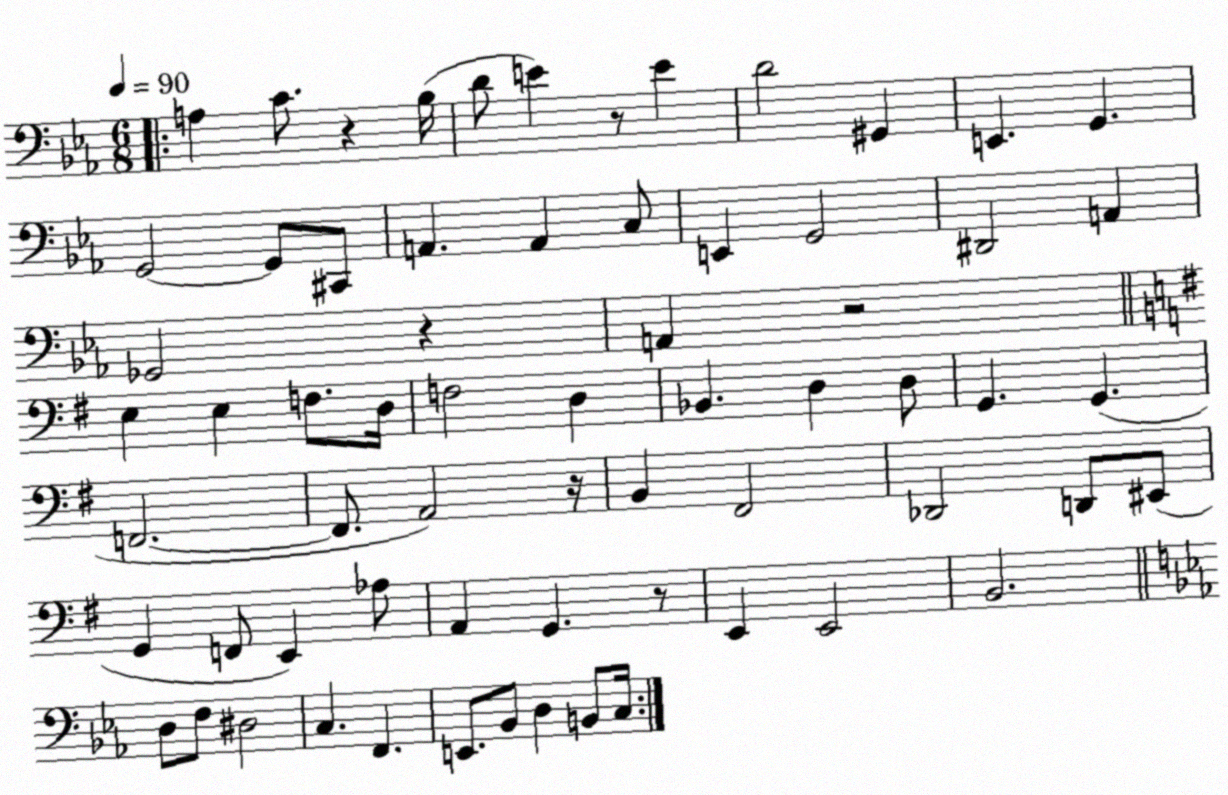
X:1
T:
M:6/8
L:1/8
Q:1/4=90
K:Eb clef=bass
|: =A,2 C3/2 z2 (B,/2 | D =E2) z =E2 | D4 ^G,,2 | =E,,3 G,,3 |
G,,4- G,, ^C,, | =A,,3 =A,,2 C, | =E,,2 G,,4 | ^D,,4 =A,,2 |
_G,,4 z2 | =A,,2 z4 ||
K:Em clef=bass
E,2 E,2 =F,3/2 D,/2 | =F,4 D,2 | _B,,3 D,2 D, | G,,3 (G,,3 |
=F,,6- | =F,,3/2 A,,4) z/2 | B,,2 F,,4 | _D,,4 =D,, (^E,, |
G,,2 =F,, E,,2) _A, | A,,2 G,,3 z | E,,2 E,,4 | B,,6 ||
K:Eb clef=bass
D, F, ^D,4 | C,3 F,,3 | =E,,3/2 B,, D,2 =B,, C,/2 :|